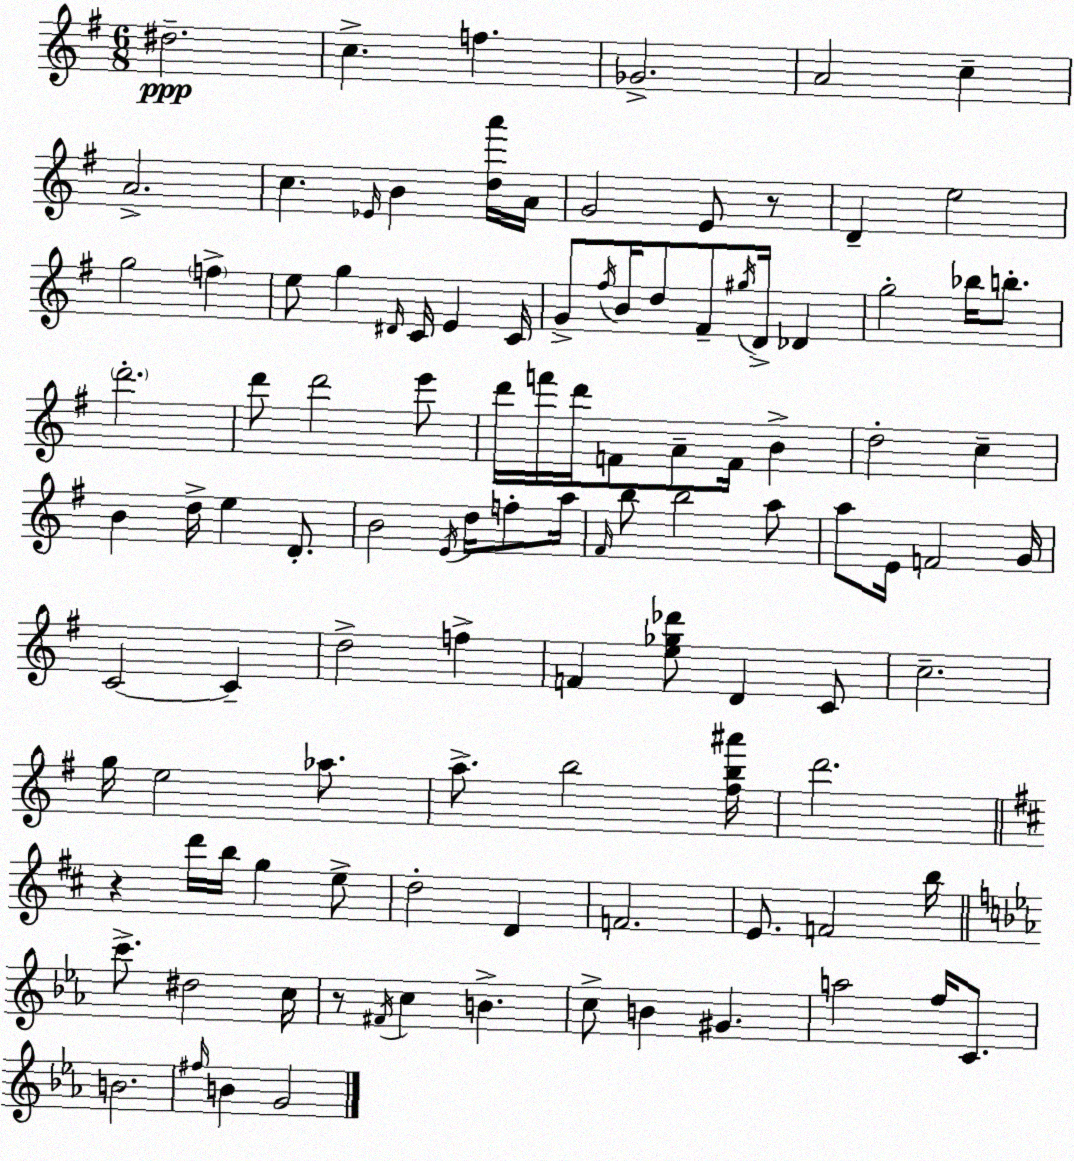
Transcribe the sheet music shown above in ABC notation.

X:1
T:
M:6/8
L:1/8
K:G
!ppp!!tenuto!^d6 | !accent!c3 =f3 | !accent!_G6 | A4 !tenuto!c2 |
!accent!A6 | c3 {_E/2} B2 [da']/2 A/2 | G4 E z | !tenuto!D2 e4 |
g4 !accent!=f2 | e g2 {^D/2} C/2 E2 C/2 | !accent!G {/f/2} B/2 d !tenuto!F {/^g/2} !accent!D/2 _D2 | .g4 _b/2 .=b3/2 |
.d'6 | d' d'4 e' | d'/2 =f'/2 d'/2 =F !tenuto!A =F/2 !accent!B2 | .d4 !tenuto!c2 |
B2 !accent!d/2 e2 .D3/2 | B4 {/E/2} d/2 .=f a/2 | {F/2} b b4 a | a E/2 =F4 G/2 |
C4- !tenuto!C2 | !accent!d4 !accent!=f2 | =F2 [e_g_d'] =D2 C | !tenuto!c6 |
g/2 e4 _a3/2 | !accent!a3/2 b4 [fb^a']/2 | d'6 ||
K:Bm
z2 d'/2 b/2 g2 !accent!e | .d4 D2 | =F6 | E3/2 =F4 b/2 ||
K:Eb
!accent!c'3/2 ^d4 c/2 | z {/^F/2} c2 !accent!=B3 | !accent!c =B2 ^G3 | =a4 f/2 C3/2 |
=B6 | {^f/2} =B2 G4 |]